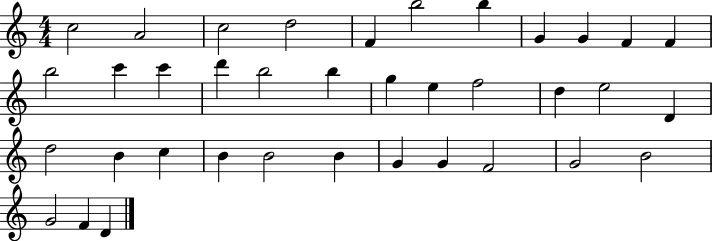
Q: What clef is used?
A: treble